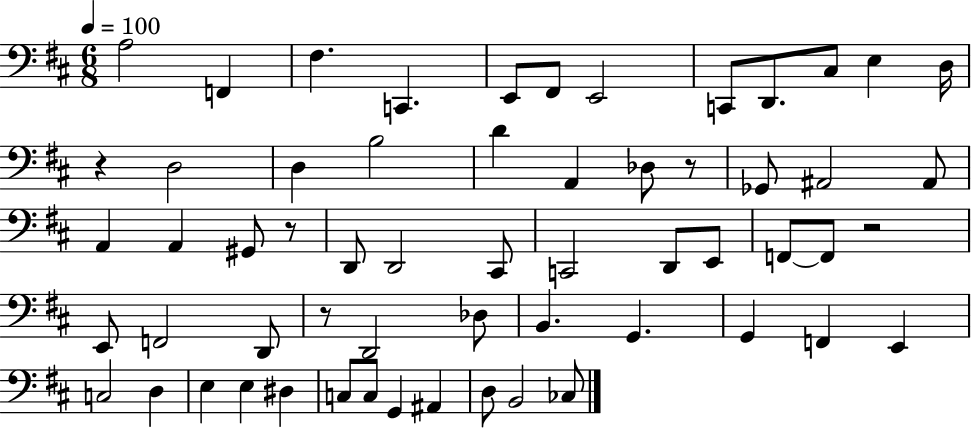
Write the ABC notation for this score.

X:1
T:
M:6/8
L:1/8
Q:1/4=100
K:D clef=bass
A,4 =F,,2 | F,3 =C,,3 | E,, F,, E,,4 | =C,, D,,3/2 ^C, E,2 D,/2 |
z2 D,4 | D,2 B,4 | D2 A,,2 _D, z | _G,, ^A,,4 ^A,, |
A,,2 A,,2 ^G,, z | D,, D,,4 C,, | =C,,4 D,, E,, | =F,,- =F,, z4 |
E,, =F,,4 D,, | z D,,4 _D, | B,,3 G,,3 | G,,2 =F,,2 E,,2 |
=C,4 D,2 | E,2 E,2 ^D,2 | =C, =C, G,,2 ^A,,2 | D, B,,4 _C, |]